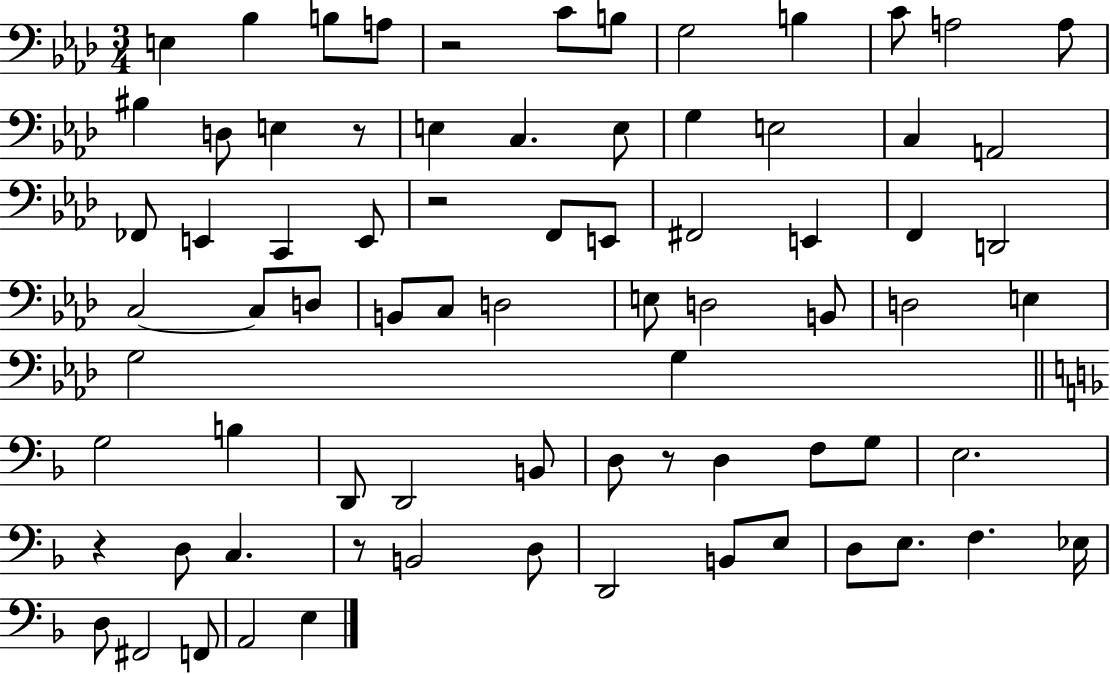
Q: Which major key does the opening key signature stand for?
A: Ab major